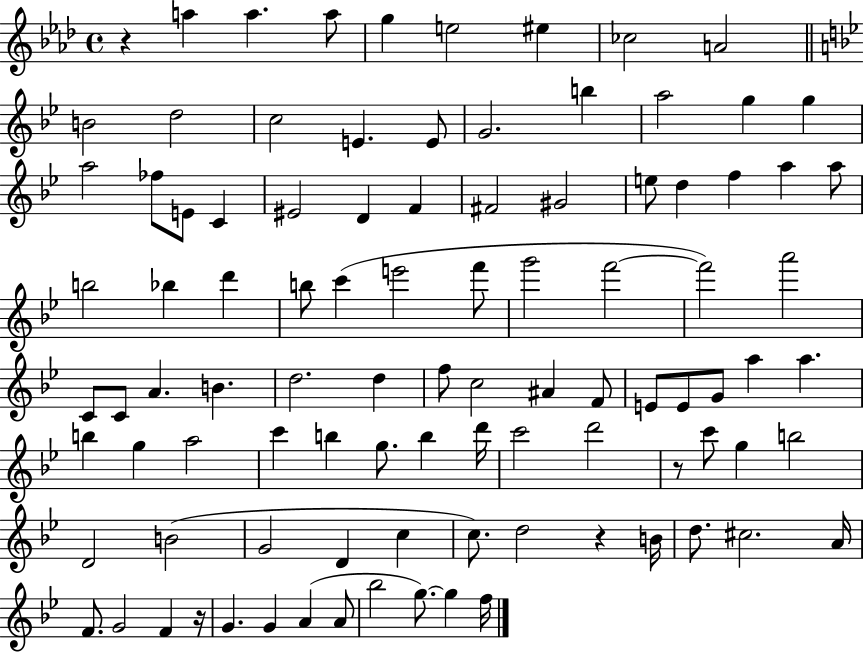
{
  \clef treble
  \time 4/4
  \defaultTimeSignature
  \key aes \major
  r4 a''4 a''4. a''8 | g''4 e''2 eis''4 | ces''2 a'2 | \bar "||" \break \key bes \major b'2 d''2 | c''2 e'4. e'8 | g'2. b''4 | a''2 g''4 g''4 | \break a''2 fes''8 e'8 c'4 | eis'2 d'4 f'4 | fis'2 gis'2 | e''8 d''4 f''4 a''4 a''8 | \break b''2 bes''4 d'''4 | b''8 c'''4( e'''2 f'''8 | g'''2 f'''2~ | f'''2) a'''2 | \break c'8 c'8 a'4. b'4. | d''2. d''4 | f''8 c''2 ais'4 f'8 | e'8 e'8 g'8 a''4 a''4. | \break b''4 g''4 a''2 | c'''4 b''4 g''8. b''4 d'''16 | c'''2 d'''2 | r8 c'''8 g''4 b''2 | \break d'2 b'2( | g'2 d'4 c''4 | c''8.) d''2 r4 b'16 | d''8. cis''2. a'16 | \break f'8. g'2 f'4 r16 | g'4. g'4 a'4( a'8 | bes''2 g''8.~) g''4 f''16 | \bar "|."
}